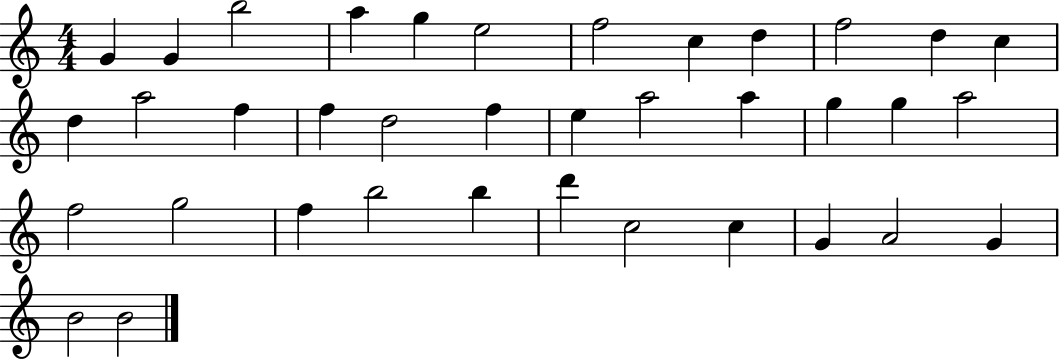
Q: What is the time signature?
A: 4/4